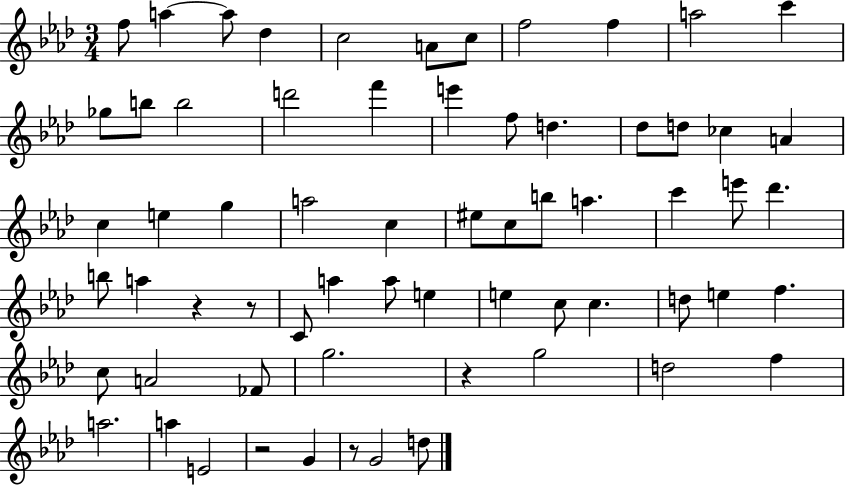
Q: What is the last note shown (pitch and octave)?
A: D5